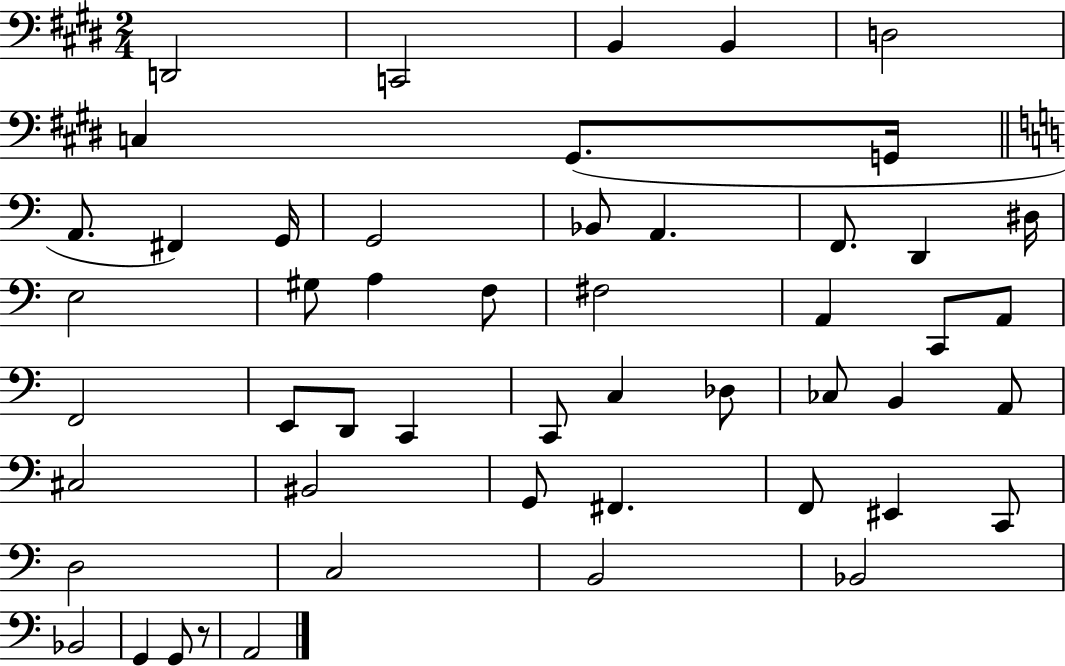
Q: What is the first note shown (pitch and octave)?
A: D2